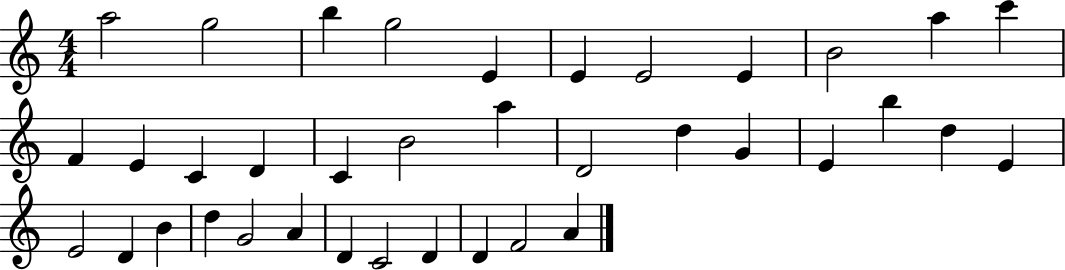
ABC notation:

X:1
T:
M:4/4
L:1/8
K:C
a4 g4 | b2 g4 E2 | E2 E4 E2 | B4 a2 c'2 |
F2 E2 C2 D2 | C2 B4 a2 | D4 d2 G2 | E2 b2 d2 E2 |
E4 D2 B2 | d2 G4 A2 | D2 C4 D2 | D2 F4 A2 |]